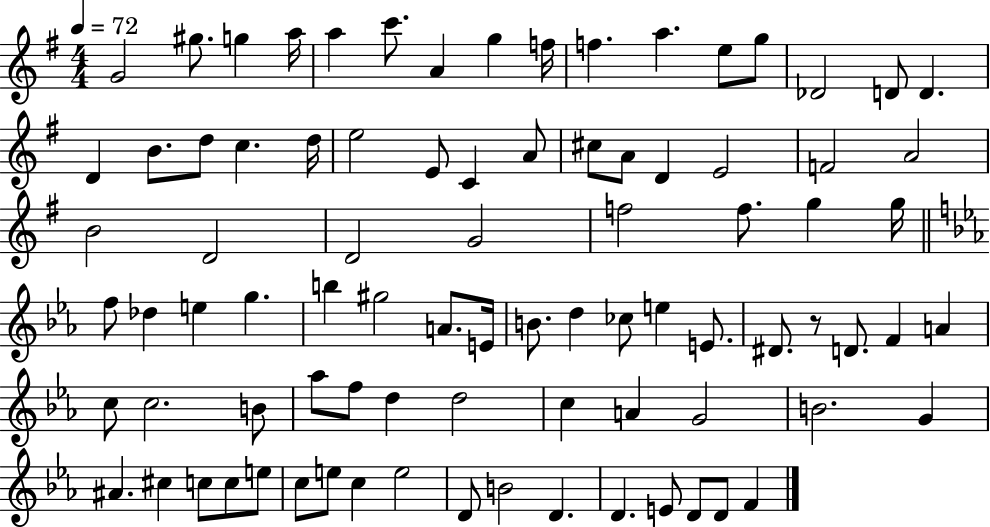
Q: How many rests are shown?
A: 1